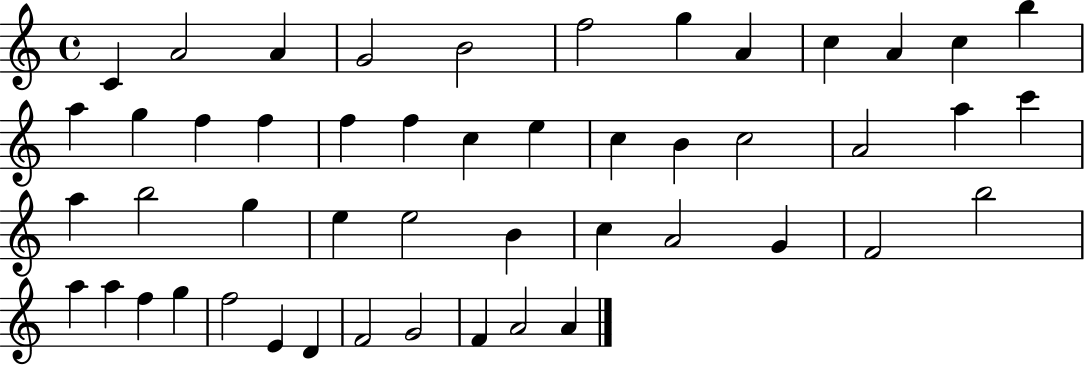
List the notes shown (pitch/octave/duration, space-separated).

C4/q A4/h A4/q G4/h B4/h F5/h G5/q A4/q C5/q A4/q C5/q B5/q A5/q G5/q F5/q F5/q F5/q F5/q C5/q E5/q C5/q B4/q C5/h A4/h A5/q C6/q A5/q B5/h G5/q E5/q E5/h B4/q C5/q A4/h G4/q F4/h B5/h A5/q A5/q F5/q G5/q F5/h E4/q D4/q F4/h G4/h F4/q A4/h A4/q